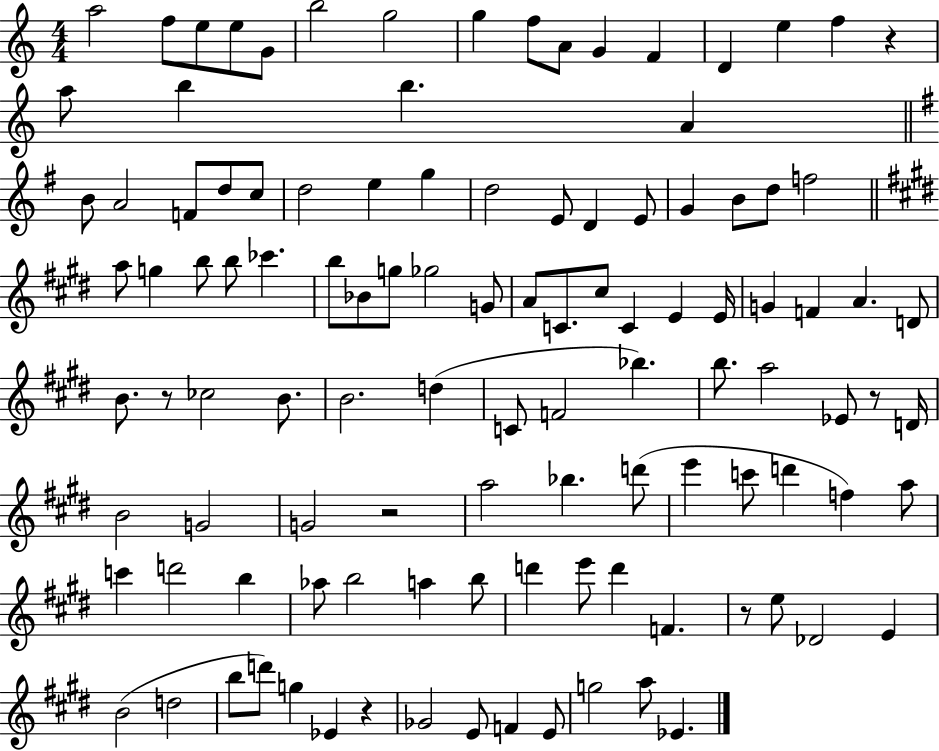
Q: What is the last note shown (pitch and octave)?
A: Eb4